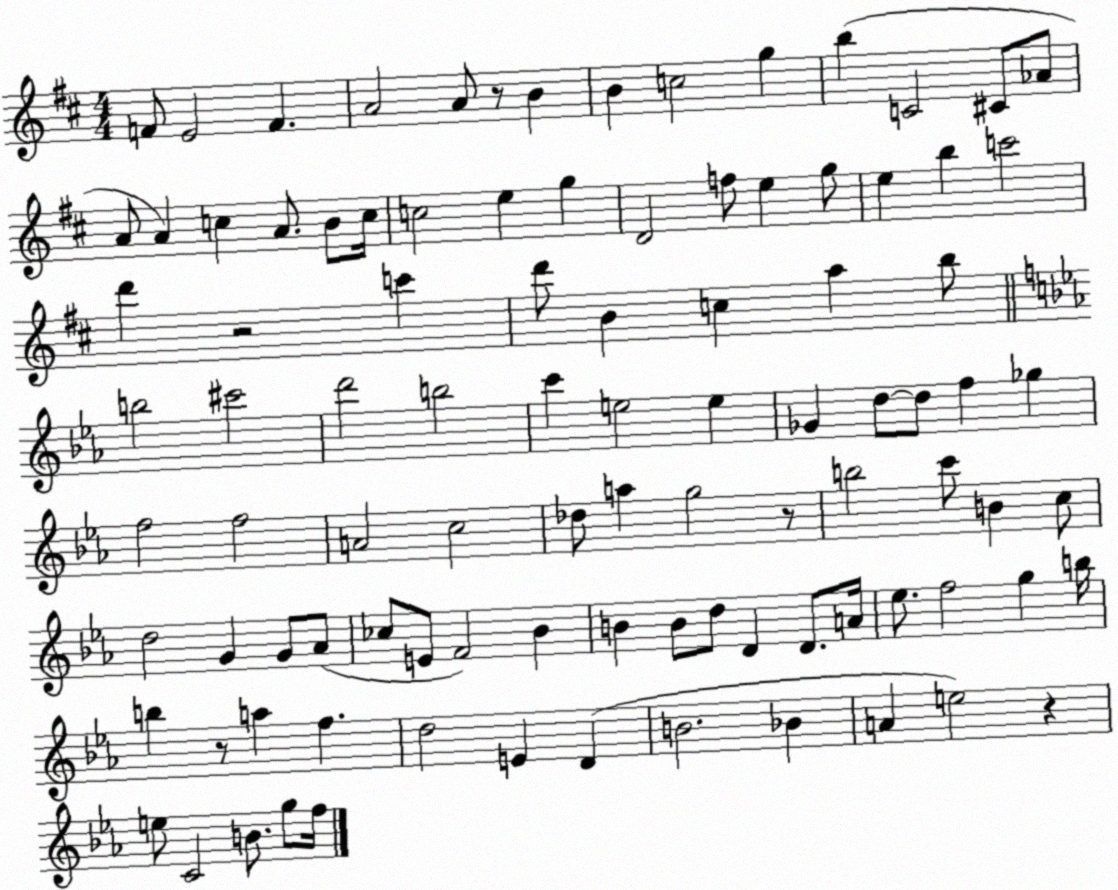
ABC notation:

X:1
T:
M:4/4
L:1/8
K:D
=F E4 =F3 | A4 A z B2 | B2 =c4 g2 | (b2 =C4 ^C _A |
A A2) =c2 A3/2 B =c/2 | =c4 e2 g2 | D4 =f e2 g | e2 b2 =c'4 |
d'2 z4 =c'2 | d' B2 =c2 a2 b ||
K:Eb
=b4 ^c'4 | d'4 =b4 | c'2 =e4 =e2 | _G2 d- d f2 _g2 |
f4 f4 | =A4 c4 | _d =a2 g4 z | =b4 c' =B2 c |
d4 G2 G (A | _c =E F4) B2 | =B2 =B d D2 D3/2 =A/2 | e3/2 f4 g2 =b/2 |
=b2 z =a2 f3 | d4 =E2 (D2 | =B6 _B2 | =A2 =e4) z2 |
=e C4 =B3/2 g f/2 |]